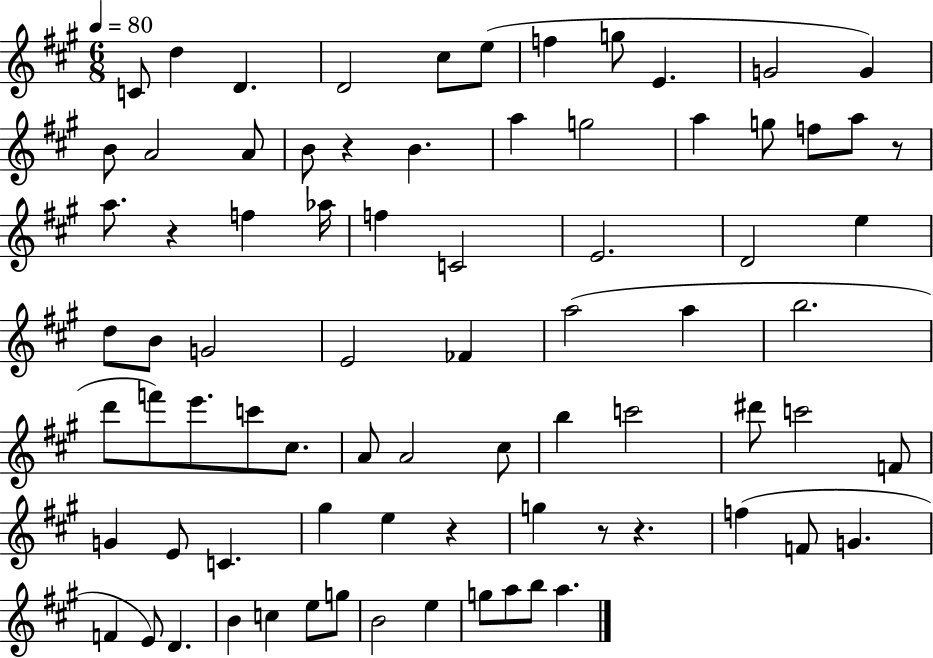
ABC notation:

X:1
T:
M:6/8
L:1/8
Q:1/4=80
K:A
=C d2 D3 | D4 c (e | =f2 =g E3 | =G4 =G2) |
B A4 A | B z2 B3 | a2 =g4 | a2 =g =f a z |
a3/2 z2 =f2 _a/2 | =f2 =C4 | E6 | D4 e2 |
d B =G4 | E4 _F2 | (a4 a2 | b6 |
d' =f') e'3/2 =c' ^c3/2 | A A4 c | b2 =c'4 | ^d' =c'4 =F |
=G2 E =C3 | g2 e2 z2 | =g2 z z3 | (=f2 =F =G3 |
=F2 E) D3 | B2 =c2 e =g | B4 e2 | =g a b a3 |]